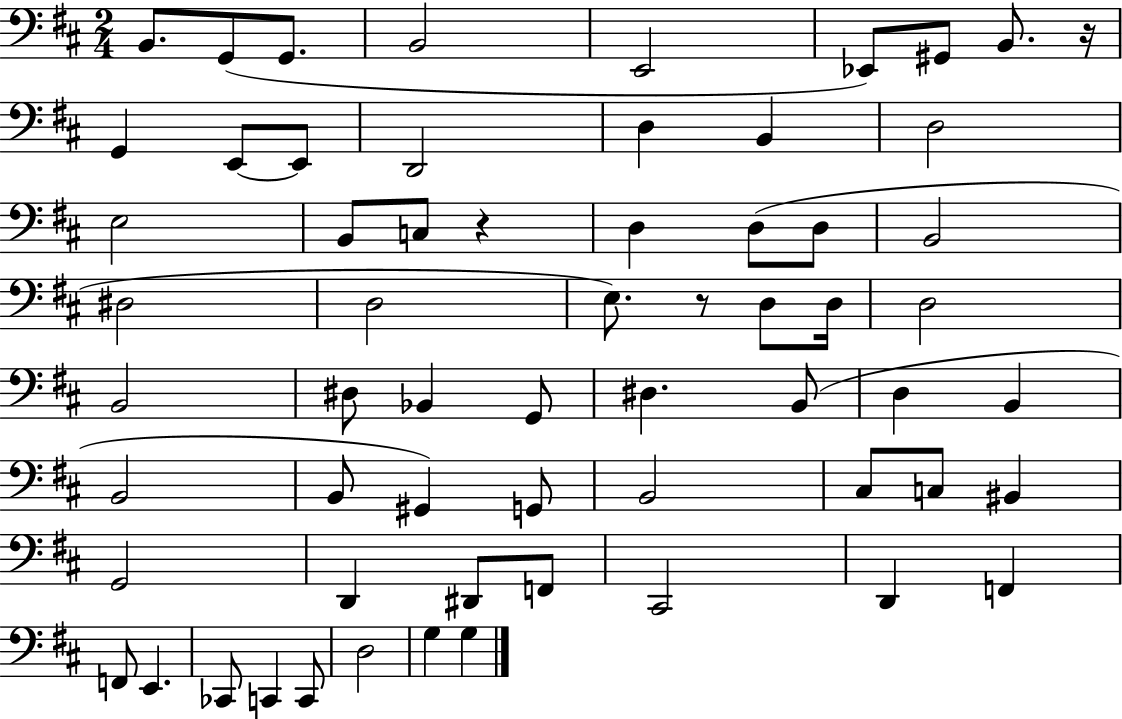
X:1
T:
M:2/4
L:1/8
K:D clef=bass
B,,3/2 (G,, G,,3/2 | B,,4 | E,,4 | _E,,) ^G,, B,,3/2 z/2 |
G,,2 E,,- E,, | D,,4 | D,2 B,,2 | D,4 |
E,4 | B,, =C, z2 | D,2 (D, D, | B,,4 |
^D,4 | D,4 | E,3/2) z D, D,/2 | D,4 |
B,,4 | ^D, _B,,2 G,, | ^D,3 (B,, | D,2 B,,2 |
B,,4 | B,, ^G,,2) =G,, | B,,4 | C, =C, ^B,,2 |
G,,4 | D,,2 ^D,, =F,, | C,,4 | D,,2 =F,,2 |
=F,, E,,3 | _C,, =C,,2 =C,, | D,4 | G,2 G,2 |]